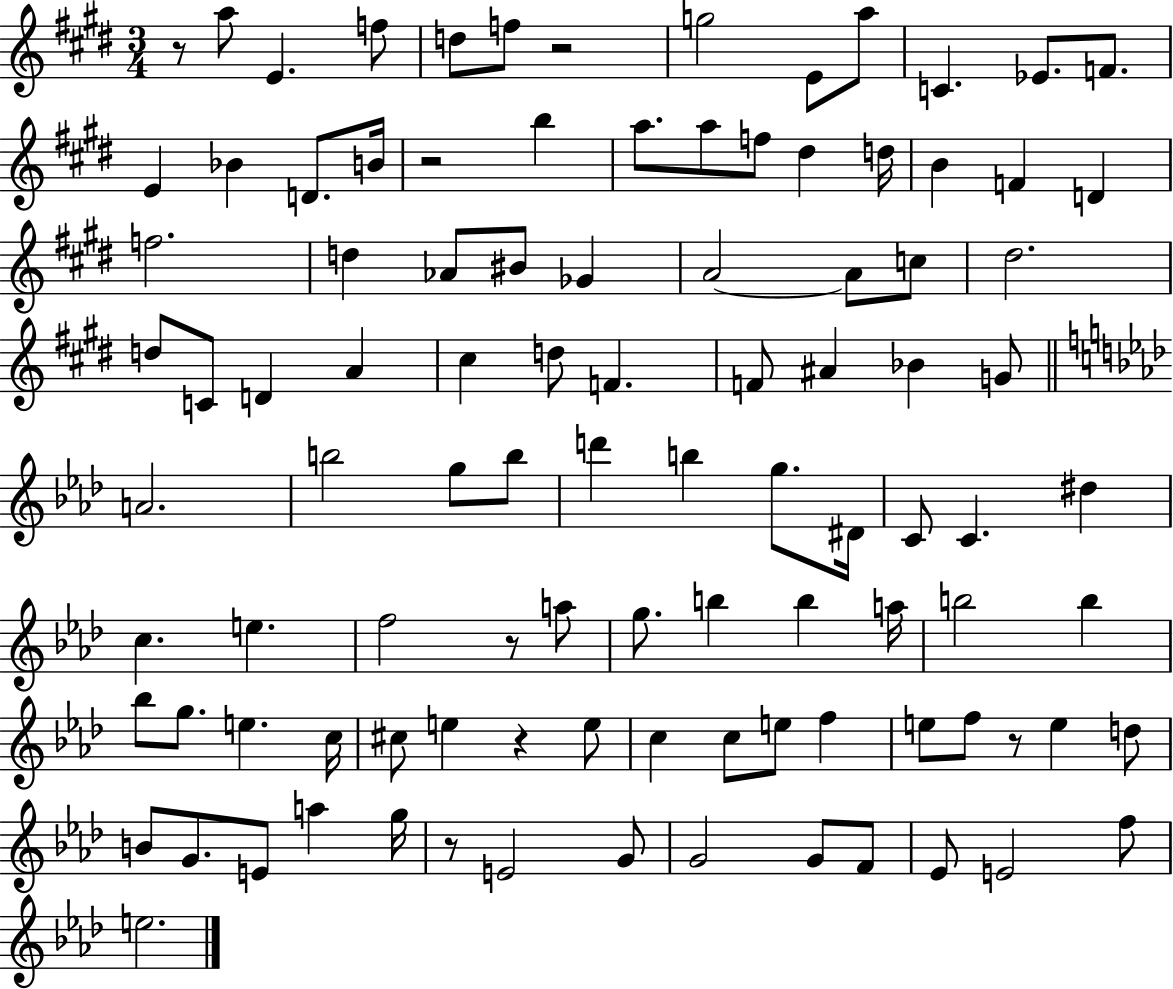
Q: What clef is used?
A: treble